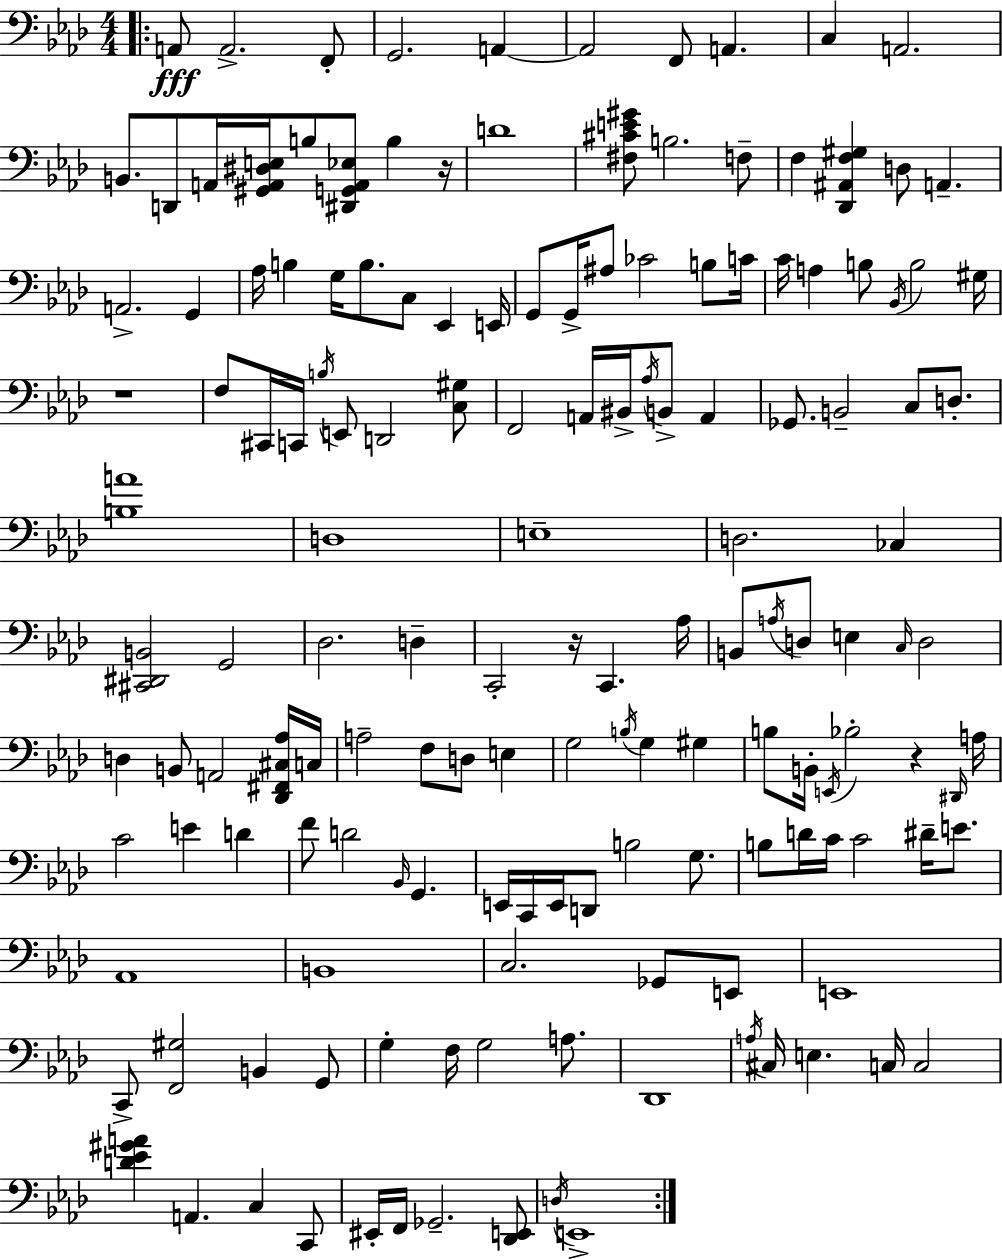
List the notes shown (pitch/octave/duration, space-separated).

A2/e A2/h. F2/e G2/h. A2/q A2/h F2/e A2/q. C3/q A2/h. B2/e. D2/e A2/s [G#2,A2,D#3,E3]/s B3/e [D#2,G2,A2,Eb3]/e B3/q R/s D4/w [F#3,C#4,E4,G#4]/e B3/h. F3/e F3/q [Db2,A#2,F3,G#3]/q D3/e A2/q. A2/h. G2/q Ab3/s B3/q G3/s B3/e. C3/e Eb2/q E2/s G2/e G2/s A#3/e Cb4/h B3/e C4/s C4/s A3/q B3/e {Bb2/s} B3/h G#3/s R/w F3/e C#2/s C2/s {B3/s} E2/e D2/h [C3,G#3]/e F2/h A2/s B#2/s {Ab3/s} B2/e A2/q Gb2/e. B2/h C3/e D3/e. [B3,A4]/w D3/w E3/w D3/h. Cb3/q [C#2,D#2,B2]/h G2/h Db3/h. D3/q C2/h R/s C2/q. Ab3/s B2/e {A3/s} D3/e E3/q {C3/s} D3/h D3/q B2/e A2/h [Db2,F#2,C#3,Ab3]/s C3/s A3/h F3/e D3/e E3/q G3/h {B3/s} G3/q G#3/q B3/e B2/s {E2/s} Bb3/h R/q {D#2/s} A3/s C4/h E4/q D4/q F4/e D4/h {Bb2/s} G2/q. E2/s C2/s E2/s D2/e B3/h G3/e. B3/e D4/s C4/s C4/h D#4/s E4/e. Ab2/w B2/w C3/h. Gb2/e E2/e E2/w C2/e [F2,G#3]/h B2/q G2/e G3/q F3/s G3/h A3/e. Db2/w {A3/s} C#3/s E3/q. C3/s C3/h [D4,Eb4,G#4,A4]/q A2/q. C3/q C2/e E#2/s F2/s Gb2/h. [Db2,E2]/e {D3/s} E2/w